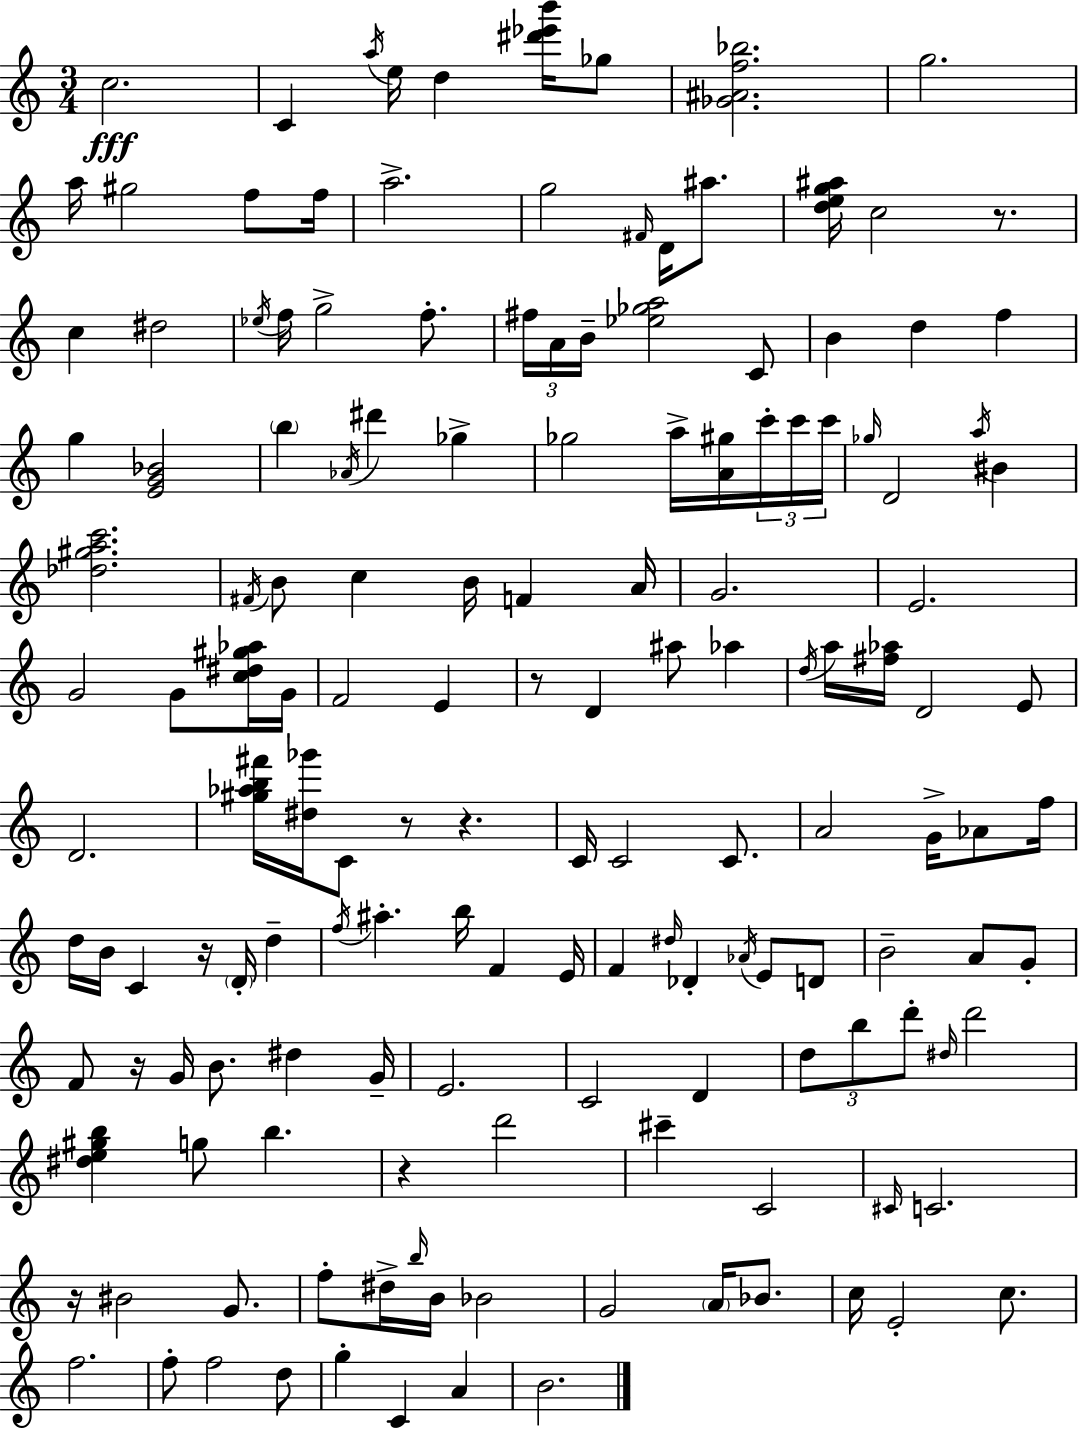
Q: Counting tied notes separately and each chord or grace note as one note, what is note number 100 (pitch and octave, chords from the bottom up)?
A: D4